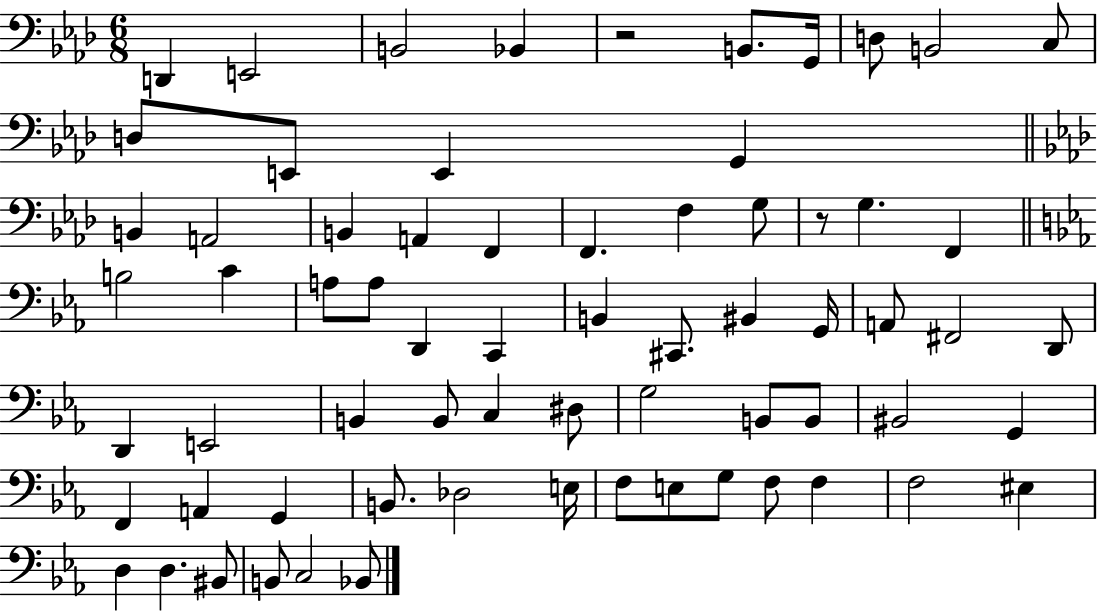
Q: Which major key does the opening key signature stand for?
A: Ab major